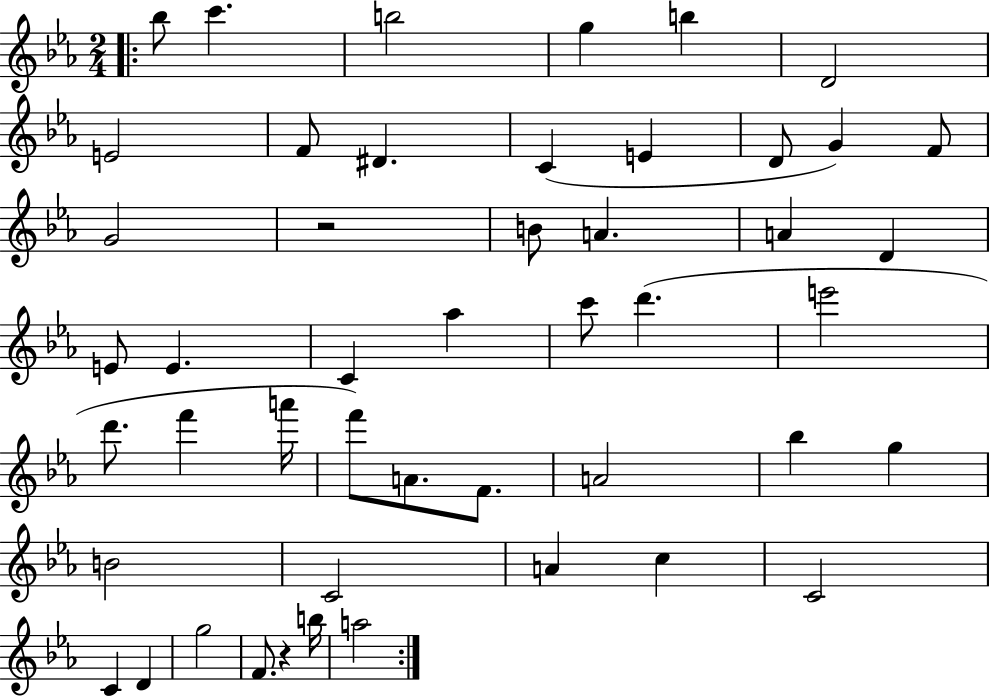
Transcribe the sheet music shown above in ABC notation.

X:1
T:
M:2/4
L:1/8
K:Eb
|: b c'3 | =b4 | g2 =b2 | D4 |
=E4 | F ^D3 | (C2 =E2 | D G2) F |
G4 | z4 | =B =A3 | =A2 D2 |
=E =E3 | C2 a2 | c' (d'3 | =e'4 |
d'3/2 f'2 =a'/2 | f') =A3/2 F3/2 | =A4 | b2 g2 |
=B4 | C4 | =A2 c2 | C4 |
C2 D2 | g4 | F3/2 z2 =b/2 | =a4 :|